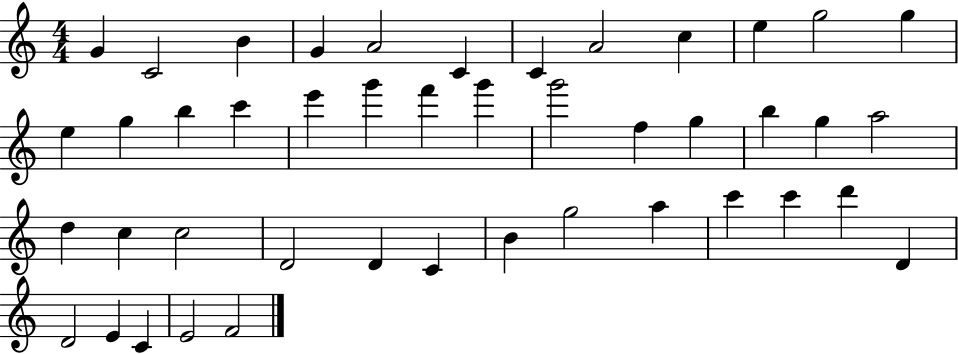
X:1
T:
M:4/4
L:1/8
K:C
G2 C4 B2 | G2 A4 C2 | C2 A4 c2 | e2 g4 g2 |
e2 g2 b2 c'2 | e'2 g'2 f'2 g'2 | g'4 f2 g2 | b2 g2 a4 |
d2 c2 c4 | D4 D2 C2 | B2 g4 a2 | c'2 c'2 d'2 D2 |
D4 E2 C2 | E4 F4 |]